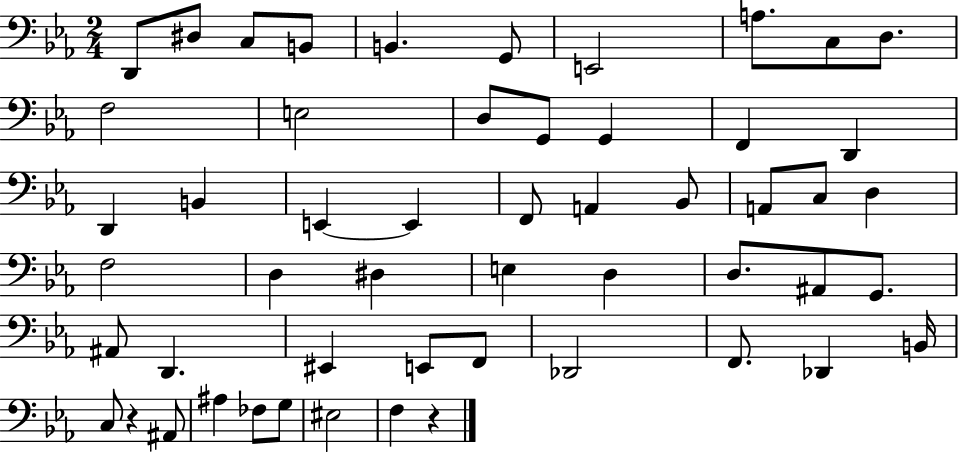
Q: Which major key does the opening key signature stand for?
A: Eb major